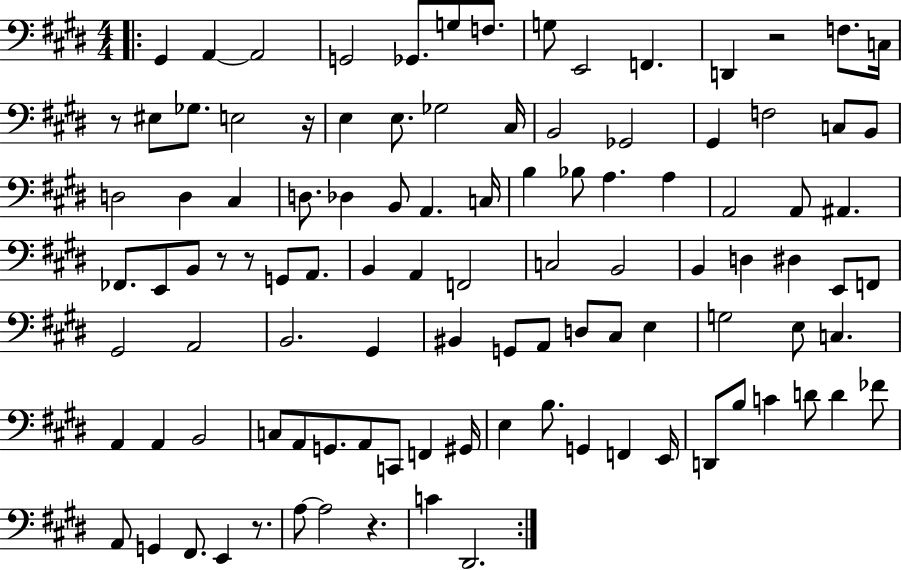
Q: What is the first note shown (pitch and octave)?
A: G#2